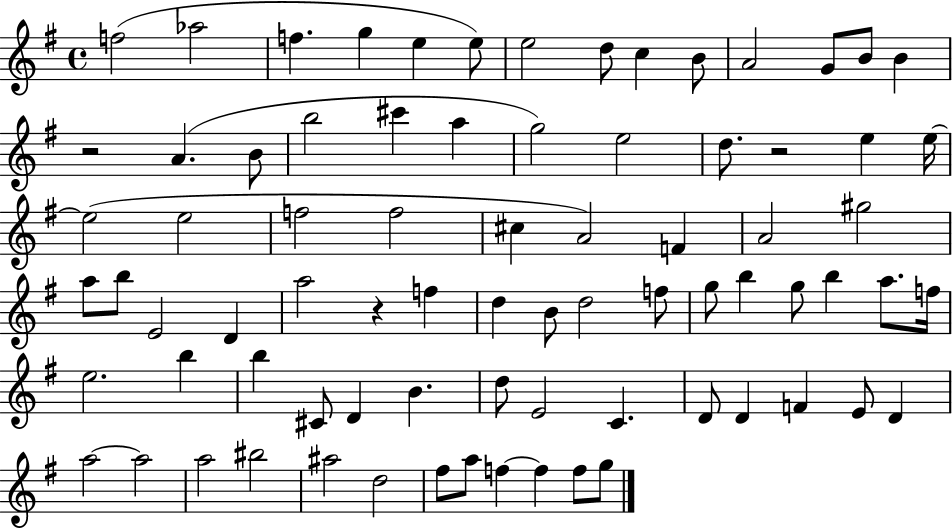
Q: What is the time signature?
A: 4/4